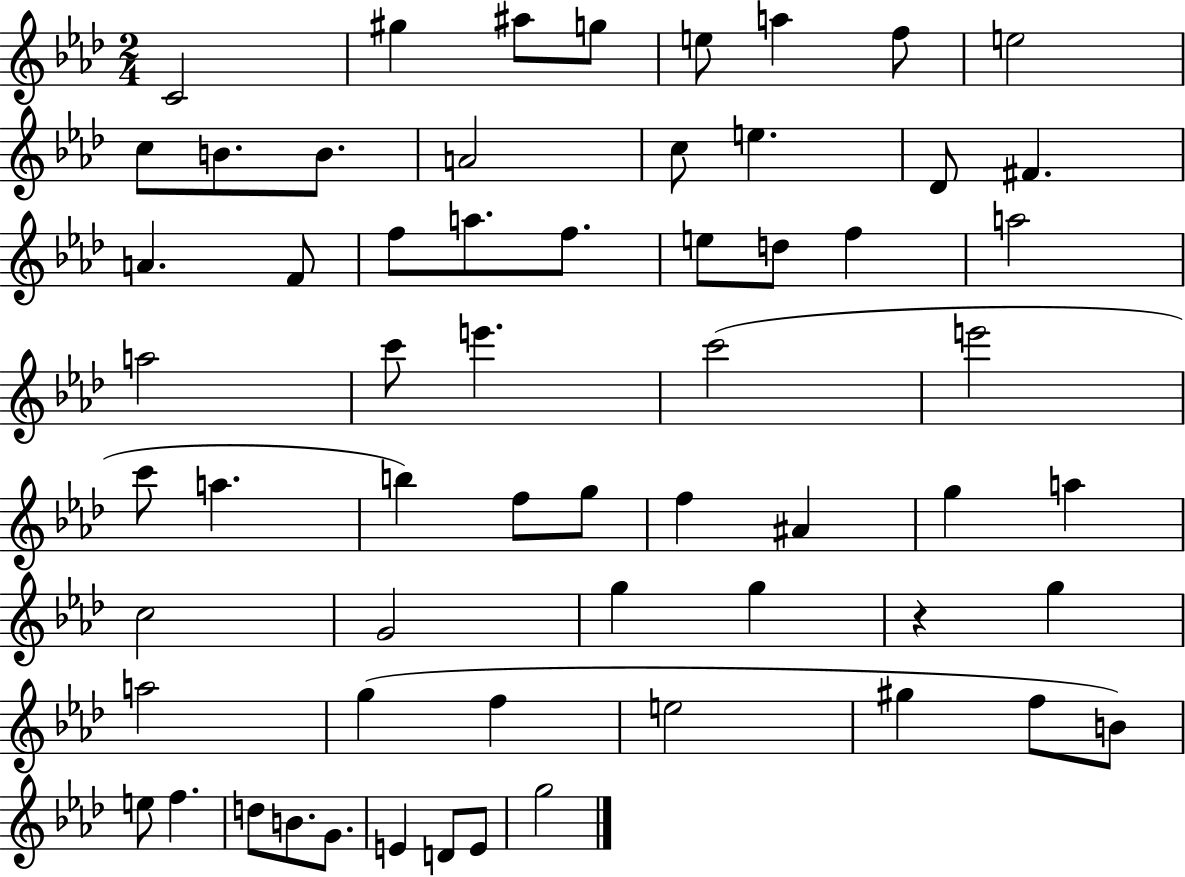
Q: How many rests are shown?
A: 1